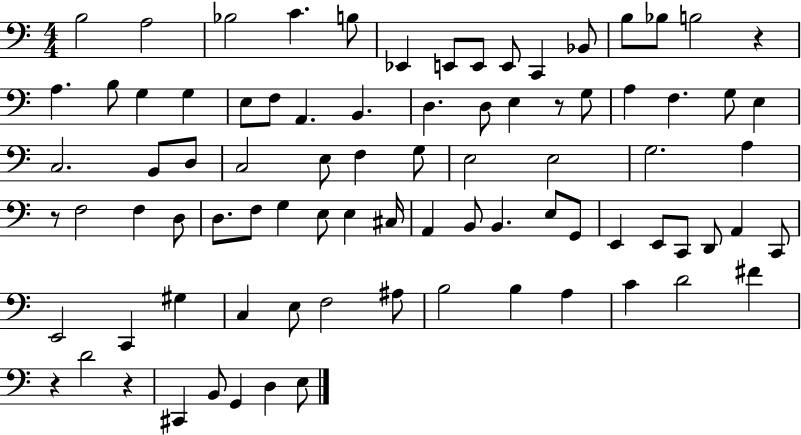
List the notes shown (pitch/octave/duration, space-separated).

B3/h A3/h Bb3/h C4/q. B3/e Eb2/q E2/e E2/e E2/e C2/q Bb2/e B3/e Bb3/e B3/h R/q A3/q. B3/e G3/q G3/q E3/e F3/e A2/q. B2/q. D3/q. D3/e E3/q R/e G3/e A3/q F3/q. G3/e E3/q C3/h. B2/e D3/e C3/h E3/e F3/q G3/e E3/h E3/h G3/h. A3/q R/e F3/h F3/q D3/e D3/e. F3/e G3/q E3/e E3/q C#3/s A2/q B2/e B2/q. E3/e G2/e E2/q E2/e C2/e D2/e A2/q C2/e E2/h C2/q G#3/q C3/q E3/e F3/h A#3/e B3/h B3/q A3/q C4/q D4/h F#4/q R/q D4/h R/q C#2/q B2/e G2/q D3/q E3/e